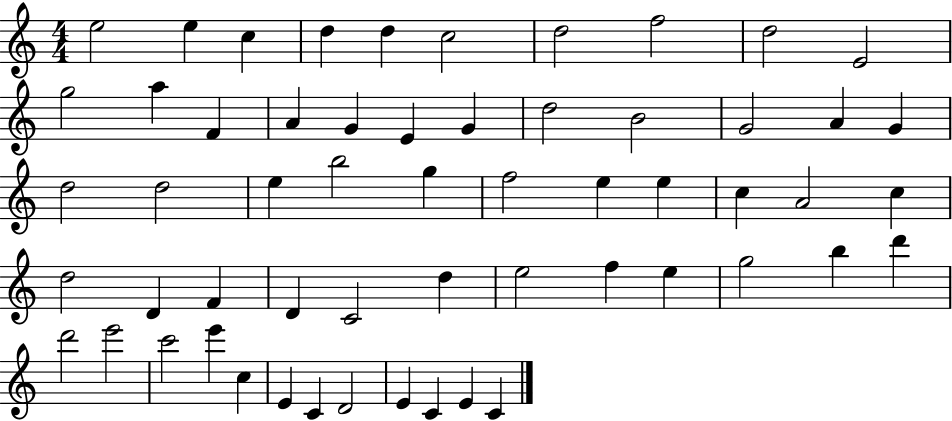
X:1
T:
M:4/4
L:1/8
K:C
e4 e2 c2 | d2 d2 c4 | d4 f4 | d4 E4 |
g4 a2 F2 | A2 G2 E2 G2 | d4 B4 | G4 A2 G2 |
d4 d4 | e2 b4 g2 | f4 e2 e2 | c2 A4 c2 |
d4 D2 F2 | D2 C4 d2 | e4 f2 e2 | g4 b2 d'2 |
d'4 e'4 | c'4 e'2 c2 | E2 C2 D4 | E2 C2 E2 C2 |]